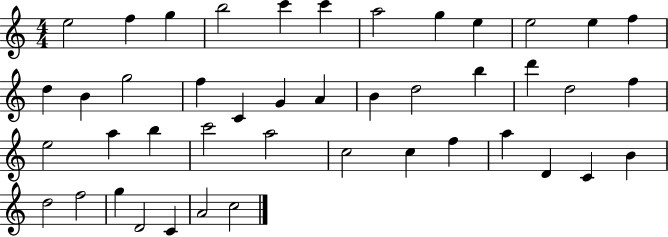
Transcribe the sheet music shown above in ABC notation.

X:1
T:
M:4/4
L:1/8
K:C
e4 f2 g2 | b4 c'2 c'2 | a4 g2 e2 | e4 e2 f2 |
d2 B2 g4 | f2 C2 G2 A2 | B2 d4 b2 | d'2 d4 f2 |
e4 a2 b2 | c'4 a4 | c4 c2 f2 | a2 D2 C2 B2 |
d4 f4 | g2 D4 C2 | A4 c4 |]